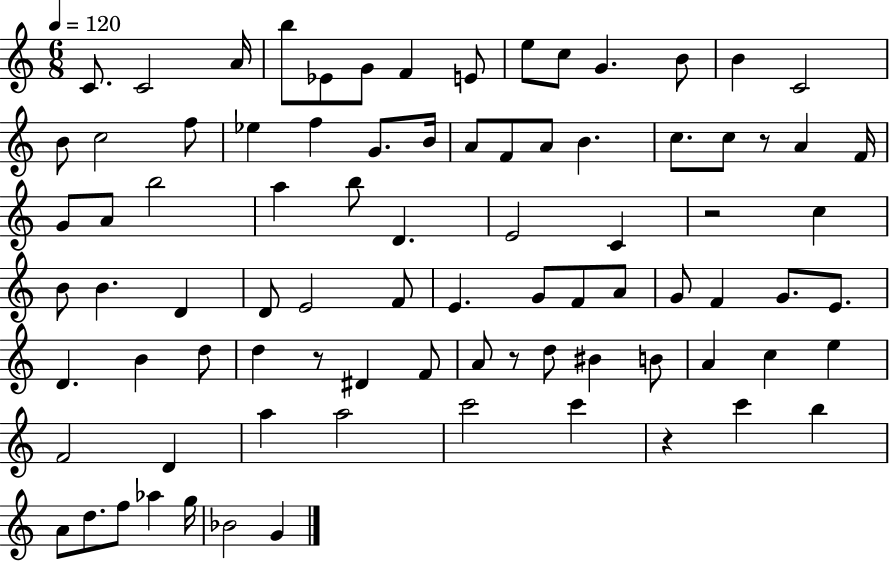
C4/e. C4/h A4/s B5/e Eb4/e G4/e F4/q E4/e E5/e C5/e G4/q. B4/e B4/q C4/h B4/e C5/h F5/e Eb5/q F5/q G4/e. B4/s A4/e F4/e A4/e B4/q. C5/e. C5/e R/e A4/q F4/s G4/e A4/e B5/h A5/q B5/e D4/q. E4/h C4/q R/h C5/q B4/e B4/q. D4/q D4/e E4/h F4/e E4/q. G4/e F4/e A4/e G4/e F4/q G4/e. E4/e. D4/q. B4/q D5/e D5/q R/e D#4/q F4/e A4/e R/e D5/e B#4/q B4/e A4/q C5/q E5/q F4/h D4/q A5/q A5/h C6/h C6/q R/q C6/q B5/q A4/e D5/e. F5/e Ab5/q G5/s Bb4/h G4/q